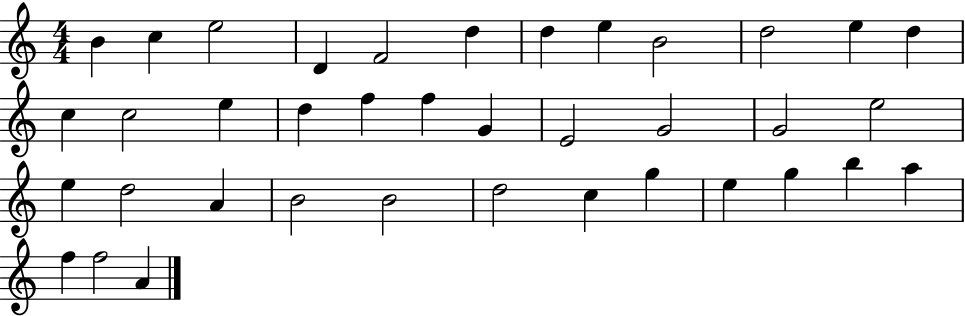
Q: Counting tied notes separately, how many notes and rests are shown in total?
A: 38